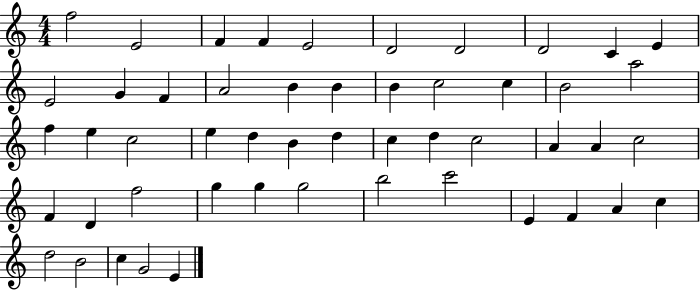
{
  \clef treble
  \numericTimeSignature
  \time 4/4
  \key c \major
  f''2 e'2 | f'4 f'4 e'2 | d'2 d'2 | d'2 c'4 e'4 | \break e'2 g'4 f'4 | a'2 b'4 b'4 | b'4 c''2 c''4 | b'2 a''2 | \break f''4 e''4 c''2 | e''4 d''4 b'4 d''4 | c''4 d''4 c''2 | a'4 a'4 c''2 | \break f'4 d'4 f''2 | g''4 g''4 g''2 | b''2 c'''2 | e'4 f'4 a'4 c''4 | \break d''2 b'2 | c''4 g'2 e'4 | \bar "|."
}